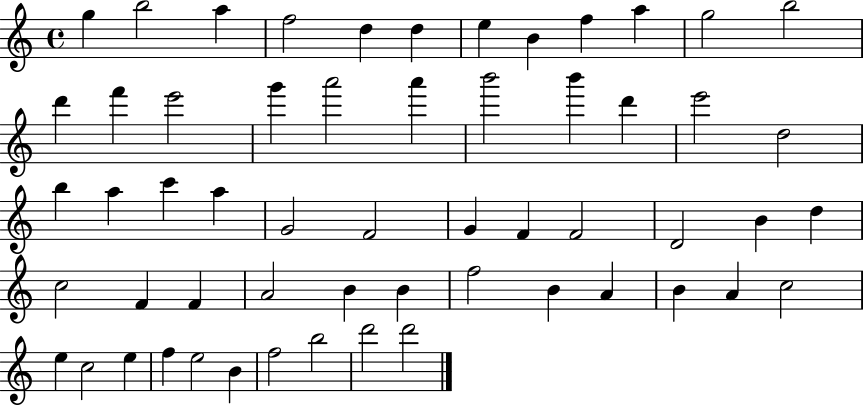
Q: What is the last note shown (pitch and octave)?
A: D6